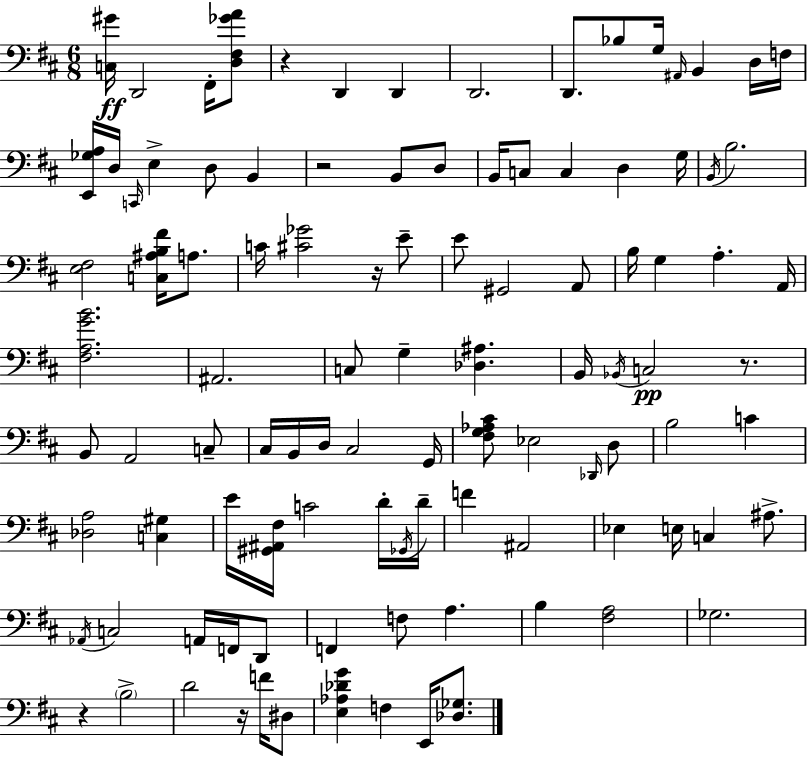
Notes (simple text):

[C3,G#4]/s D2/h F#2/s [D3,F#3,Gb4,A4]/e R/q D2/q D2/q D2/h. D2/e. Bb3/e G3/s {A#2/s} B2/q D3/s F3/s [E2,Gb3,A3]/s D3/s {C2/s} E3/q D3/e B2/q R/h B2/e D3/e B2/s C3/e C3/q D3/q G3/s {B2/s} B3/h. [E3,F#3]/h [C3,A#3,B3,F#4]/s A3/e. C4/s [C#4,Gb4]/h R/s E4/e E4/e G#2/h A2/e B3/s G3/q A3/q. A2/s [F#3,A3,G4,B4]/h. A#2/h. C3/e G3/q [Db3,A#3]/q. B2/s {Bb2/s} C3/h R/e. B2/e A2/h C3/e C#3/s B2/s D3/s C#3/h G2/s [F#3,G3,Ab3,C#4]/e Eb3/h {Db2/s} D3/e B3/h C4/q [Db3,A3]/h [C3,G#3]/q E4/s [G#2,A#2,F#3]/s C4/h D4/s {Gb2/s} D4/s F4/q A#2/h Eb3/q E3/s C3/q A#3/e. {Ab2/s} C3/h A2/s F2/s D2/e F2/q F3/e A3/q. B3/q [F#3,A3]/h Gb3/h. R/q B3/h D4/h R/s F4/s D#3/e [E3,Ab3,Db4,G4]/q F3/q E2/s [Db3,Gb3]/e.